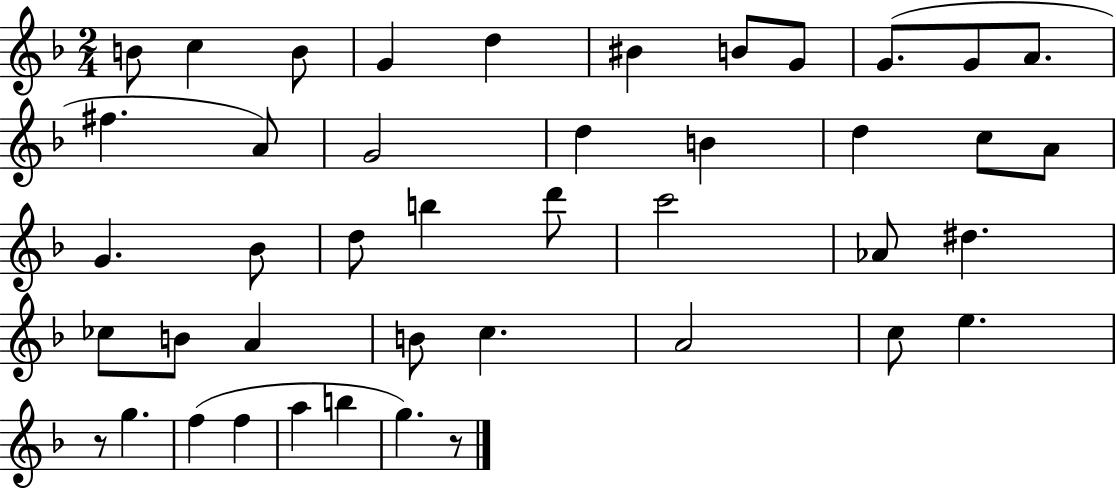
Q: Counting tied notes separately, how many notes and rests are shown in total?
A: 43